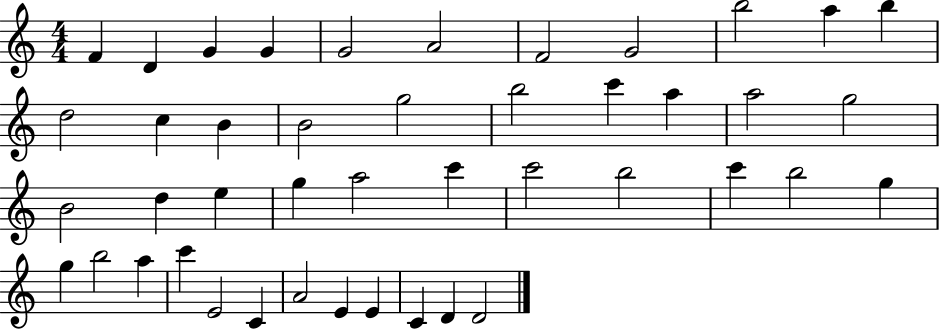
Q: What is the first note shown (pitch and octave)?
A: F4